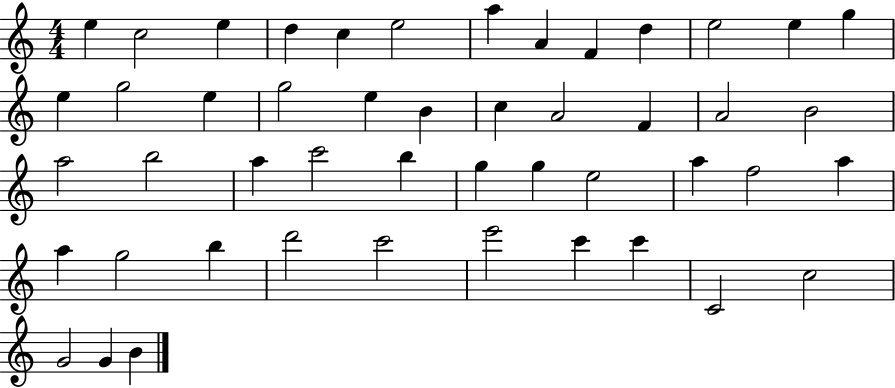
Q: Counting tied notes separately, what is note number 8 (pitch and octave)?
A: A4